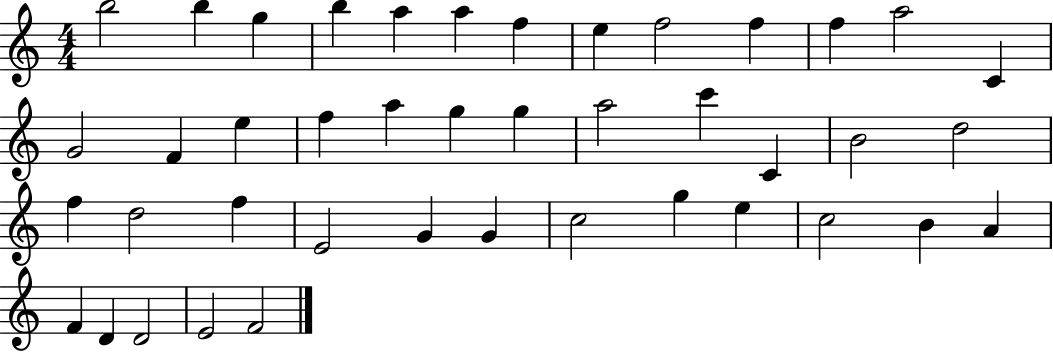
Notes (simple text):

B5/h B5/q G5/q B5/q A5/q A5/q F5/q E5/q F5/h F5/q F5/q A5/h C4/q G4/h F4/q E5/q F5/q A5/q G5/q G5/q A5/h C6/q C4/q B4/h D5/h F5/q D5/h F5/q E4/h G4/q G4/q C5/h G5/q E5/q C5/h B4/q A4/q F4/q D4/q D4/h E4/h F4/h